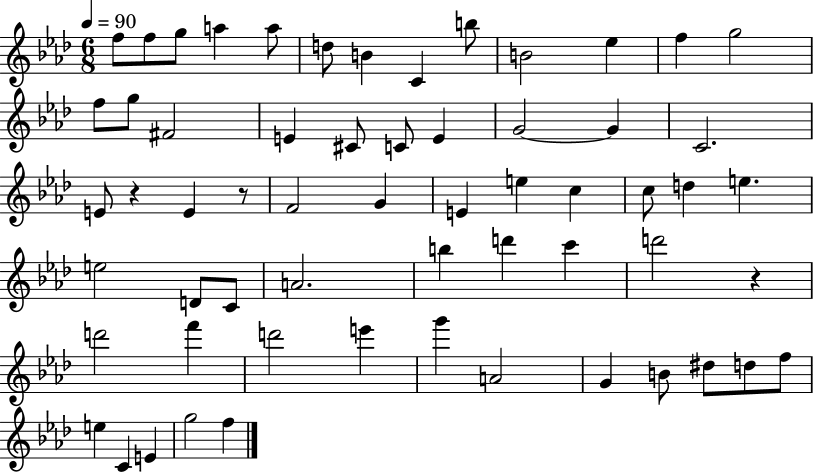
F5/e F5/e G5/e A5/q A5/e D5/e B4/q C4/q B5/e B4/h Eb5/q F5/q G5/h F5/e G5/e F#4/h E4/q C#4/e C4/e E4/q G4/h G4/q C4/h. E4/e R/q E4/q R/e F4/h G4/q E4/q E5/q C5/q C5/e D5/q E5/q. E5/h D4/e C4/e A4/h. B5/q D6/q C6/q D6/h R/q D6/h F6/q D6/h E6/q G6/q A4/h G4/q B4/e D#5/e D5/e F5/e E5/q C4/q E4/q G5/h F5/q